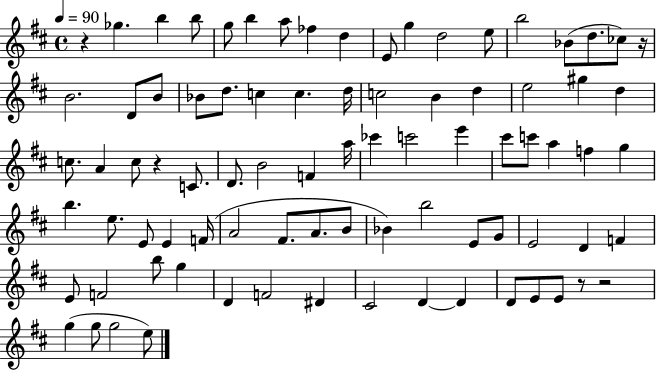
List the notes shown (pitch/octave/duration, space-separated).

R/q Gb5/q. B5/q B5/e G5/e B5/q A5/e Fb5/q D5/q E4/e G5/q D5/h E5/e B5/h Bb4/e D5/e. Cb5/e R/s B4/h. D4/e B4/e Bb4/e D5/e. C5/q C5/q. D5/s C5/h B4/q D5/q E5/h G#5/q D5/q C5/e. A4/q C5/e R/q C4/e. D4/e. B4/h F4/q A5/s Cb6/q C6/h E6/q C#6/e C6/e A5/q F5/q G5/q B5/q. E5/e. E4/e E4/q F4/s A4/h F#4/e. A4/e. B4/e Bb4/q B5/h E4/e G4/e E4/h D4/q F4/q E4/e F4/h B5/e G5/q D4/q F4/h D#4/q C#4/h D4/q D4/q D4/e E4/e E4/e R/e R/h G5/q G5/e G5/h E5/e